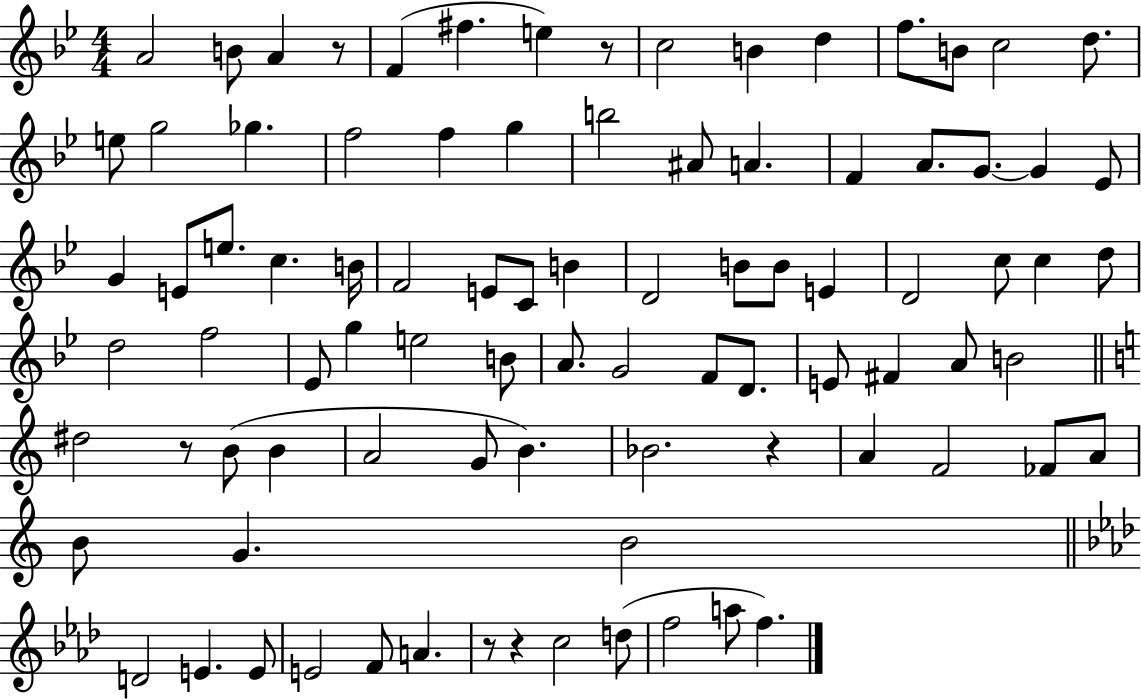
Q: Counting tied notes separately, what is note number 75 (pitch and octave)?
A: E4